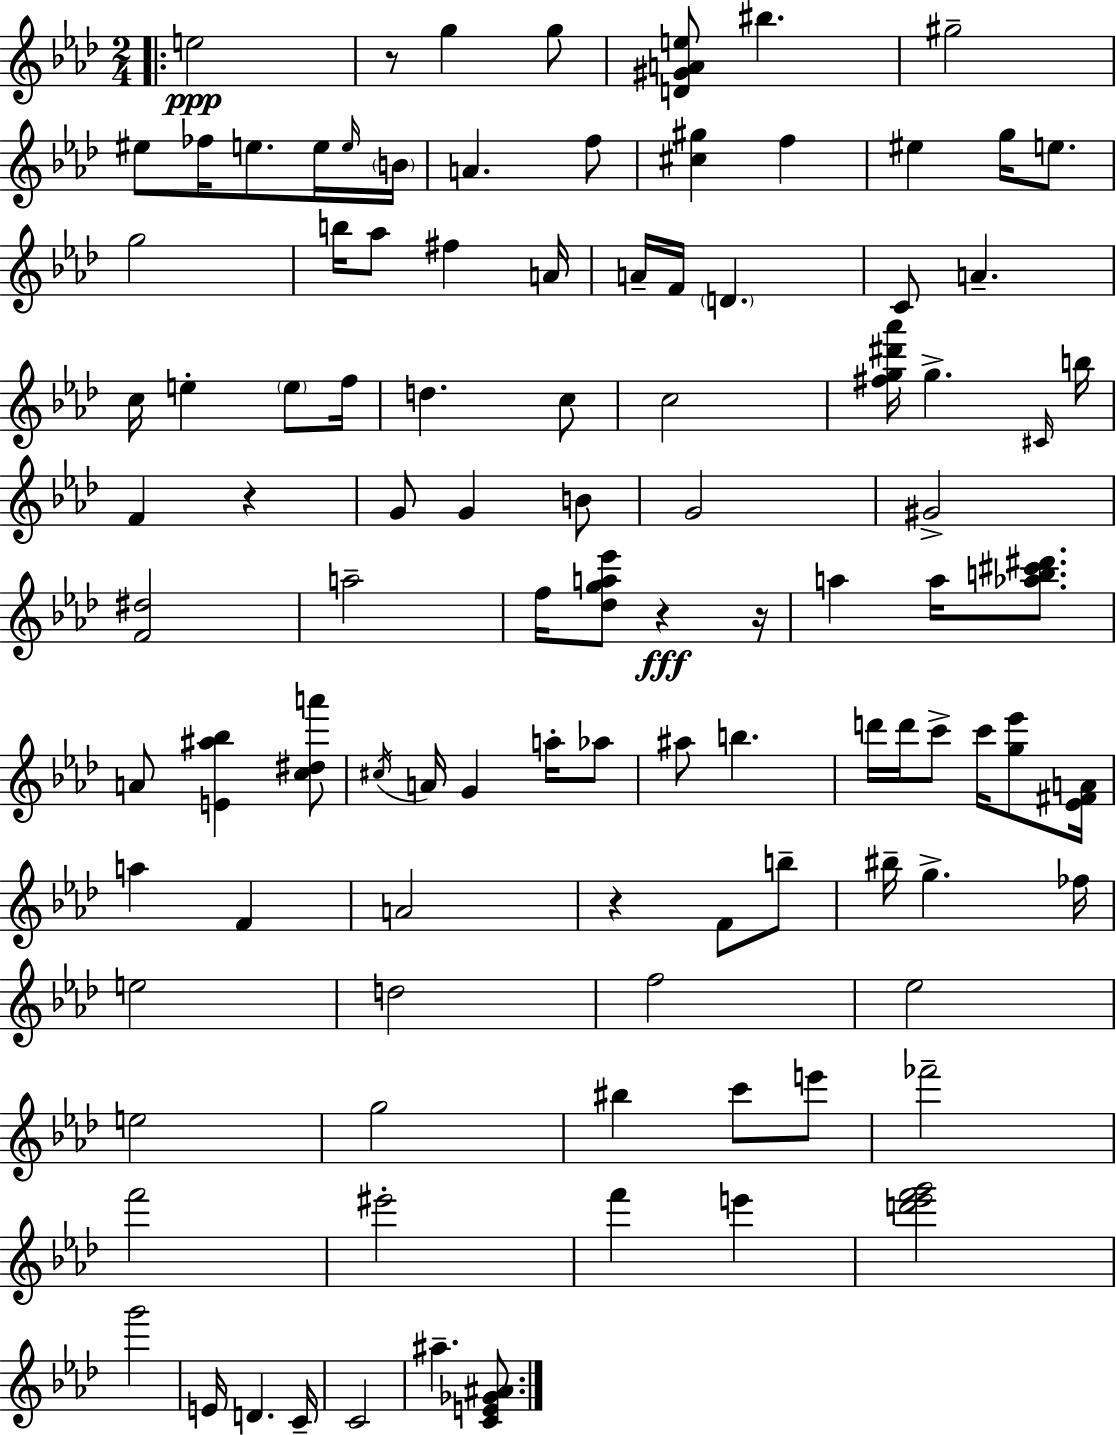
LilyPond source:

{
  \clef treble
  \numericTimeSignature
  \time 2/4
  \key aes \major
  \repeat volta 2 { \bar ".|:" e''2\ppp | r8 g''4 g''8 | <d' gis' a' e''>8 bis''4. | gis''2-- | \break eis''8 fes''16 e''8. e''16 \grace { e''16 } \parenthesize b'16 | a'4. f''8 | <cis'' gis''>4 f''4 | eis''4 g''16 e''8. | \break g''2 | b''16 aes''8 fis''4 a'16 | a'16-- f'16 \parenthesize d'4. | c'8 a'4.-- | \break c''16 e''4-. \parenthesize e''8 f''16 | d''4. c''8 | c''2 | <fis'' g'' dis''' aes'''>16 g''4.-> \grace { cis'16 } b''16 | \break f'4 r4 | g'8 g'4 b'8 | g'2 | gis'2-> | \break <f' dis''>2 | a''2-- | f''16 <des'' g'' a'' ees'''>8 r4\fff r16 | a''4 a''16 <aes'' b'' cis''' dis'''>8. | \break a'8 <e' ais'' bes''>4 <c'' dis'' a'''>8 | \acciaccatura { cis''16 } a'16 g'4 a''16-. aes''8 | ais''8 b''4. | d'''16 d'''16 c'''8-> c'''16 <g'' ees'''>8 <ees' fis' a'>16 | \break a''4 f'4 | a'2 | r4 f'8 b''8-- | bis''16-- g''4.-> fes''16 | \break e''2 | d''2 | f''2 | ees''2 | \break e''2 | g''2 | bis''4 c'''8 e'''8 | fes'''2-- | \break f'''2 | eis'''2-. | f'''4 e'''4 | <d''' ees''' f''' g'''>2 | \break g'''2 | e'16 d'4. c'16-- | c'2 | ais''4.-- <c' e' ges' ais'>8 | \break }
}